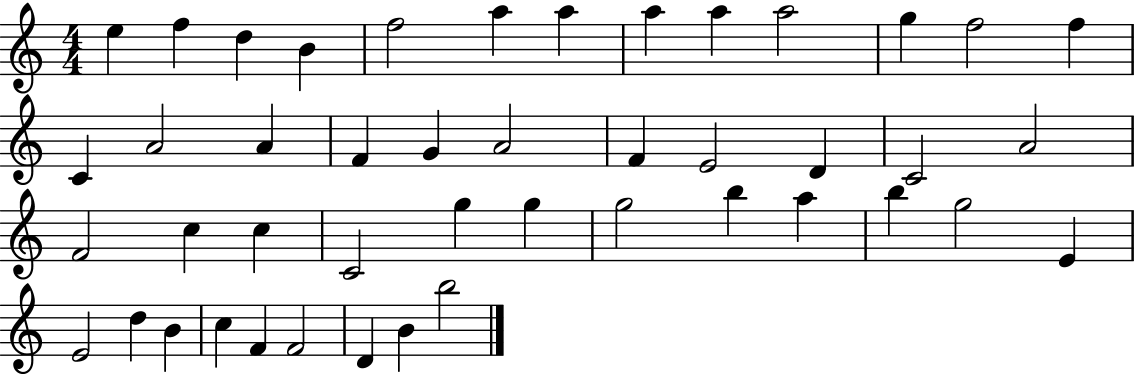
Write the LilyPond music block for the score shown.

{
  \clef treble
  \numericTimeSignature
  \time 4/4
  \key c \major
  e''4 f''4 d''4 b'4 | f''2 a''4 a''4 | a''4 a''4 a''2 | g''4 f''2 f''4 | \break c'4 a'2 a'4 | f'4 g'4 a'2 | f'4 e'2 d'4 | c'2 a'2 | \break f'2 c''4 c''4 | c'2 g''4 g''4 | g''2 b''4 a''4 | b''4 g''2 e'4 | \break e'2 d''4 b'4 | c''4 f'4 f'2 | d'4 b'4 b''2 | \bar "|."
}